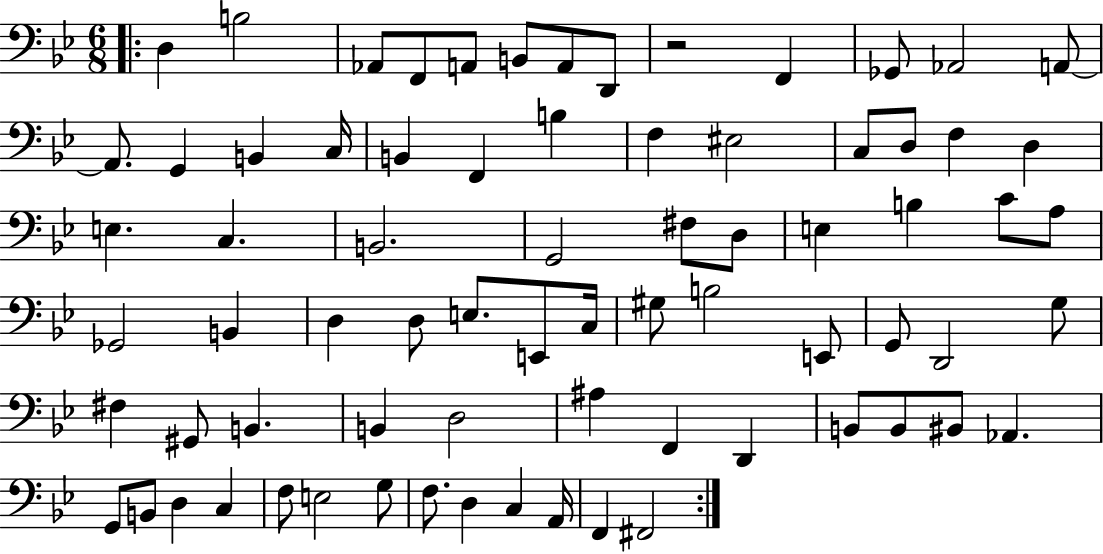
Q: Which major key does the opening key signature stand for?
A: Bb major